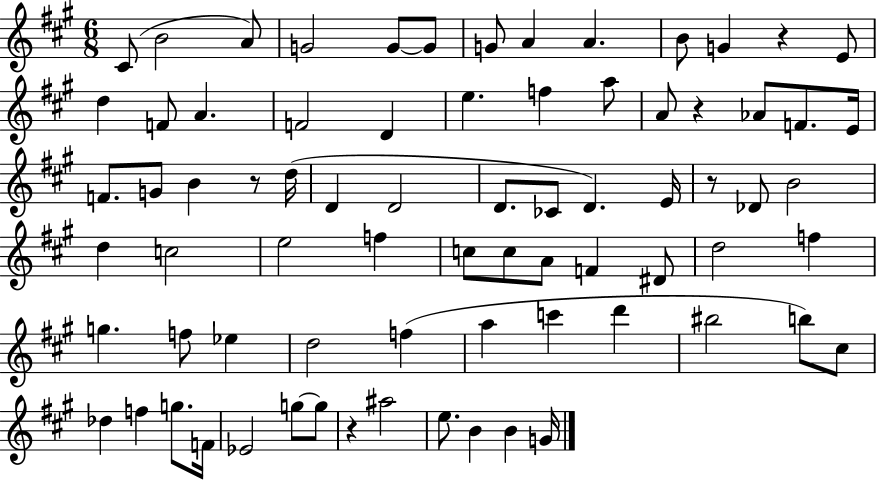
X:1
T:
M:6/8
L:1/8
K:A
(C B4 A) | =G4 =G- =G | =G A2 A3 | B =G2 z2 E |
d2 =F A3 | =F4 D2 | e3 =f2 a | A z2 _A =F3/2 E/2 |
=F3/2 =G B2 z (d/2 | D2 D4 | D3/2 _C D3) E/2 | z _D B4 |
d2 =c4 | e4 =f2 | =c =c A =F2 ^D | d4 =f2 |
=g3 =f _e2 | d4 (=f2 | a2 =c'2 d'2 | ^b4 =b) c |
_d2 =f2 =g3/2 =F/2 | _E4 =g- =g | z2 ^a4 | e3/2 B2 B2 =G/2 |]